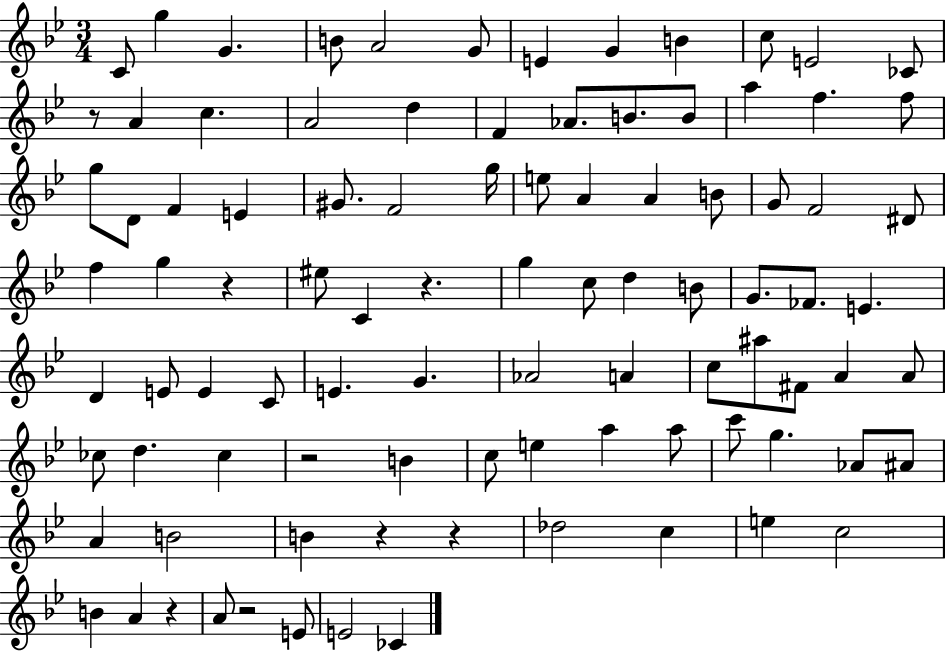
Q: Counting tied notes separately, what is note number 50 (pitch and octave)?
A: E4